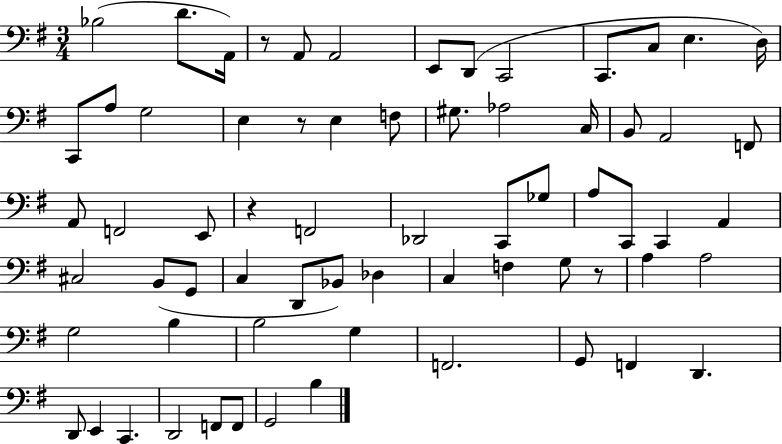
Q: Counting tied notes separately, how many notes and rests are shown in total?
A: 67